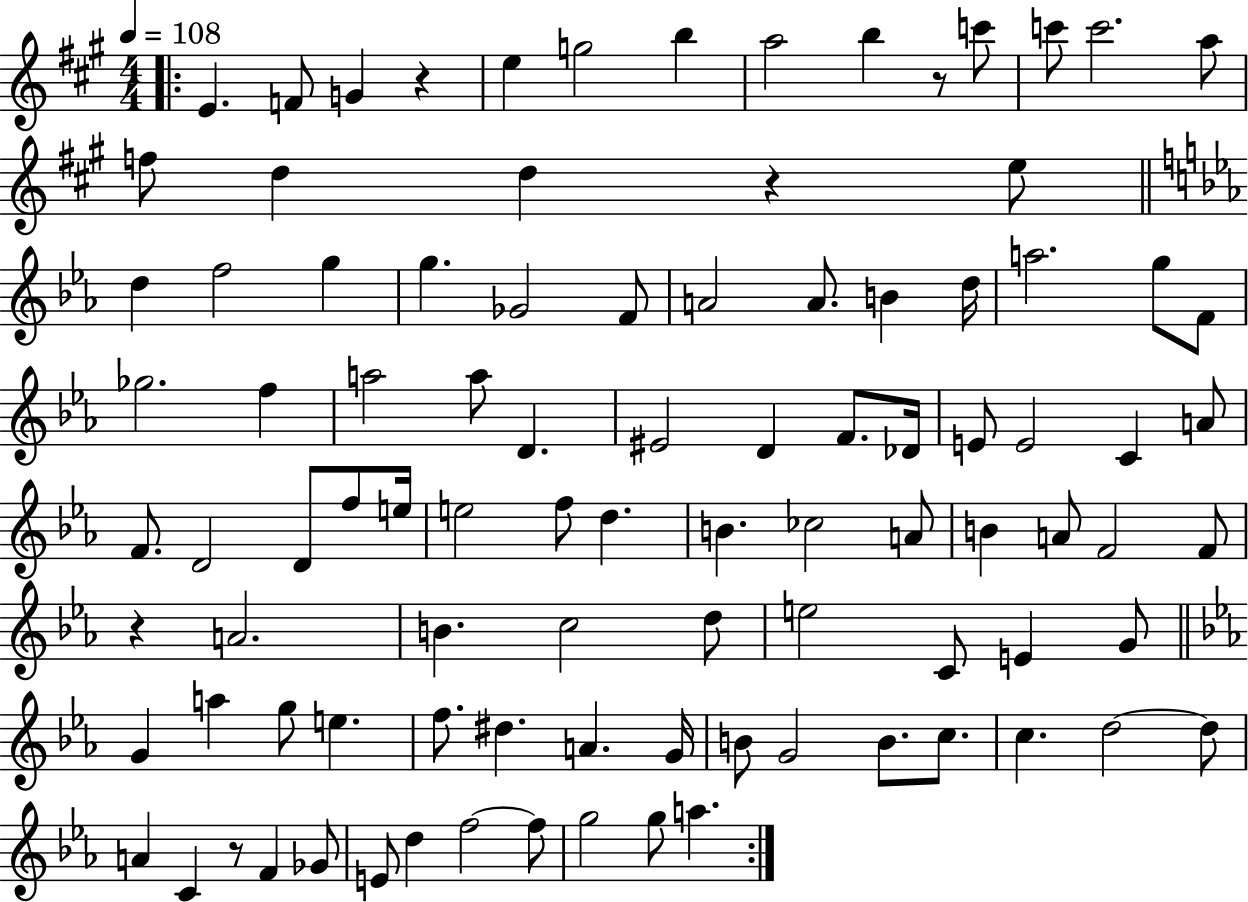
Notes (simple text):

E4/q. F4/e G4/q R/q E5/q G5/h B5/q A5/h B5/q R/e C6/e C6/e C6/h. A5/e F5/e D5/q D5/q R/q E5/e D5/q F5/h G5/q G5/q. Gb4/h F4/e A4/h A4/e. B4/q D5/s A5/h. G5/e F4/e Gb5/h. F5/q A5/h A5/e D4/q. E#4/h D4/q F4/e. Db4/s E4/e E4/h C4/q A4/e F4/e. D4/h D4/e F5/e E5/s E5/h F5/e D5/q. B4/q. Cb5/h A4/e B4/q A4/e F4/h F4/e R/q A4/h. B4/q. C5/h D5/e E5/h C4/e E4/q G4/e G4/q A5/q G5/e E5/q. F5/e. D#5/q. A4/q. G4/s B4/e G4/h B4/e. C5/e. C5/q. D5/h D5/e A4/q C4/q R/e F4/q Gb4/e E4/e D5/q F5/h F5/e G5/h G5/e A5/q.